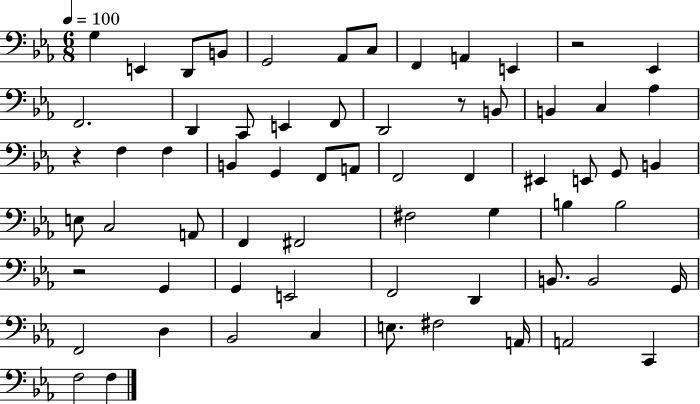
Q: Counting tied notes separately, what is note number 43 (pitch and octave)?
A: G2